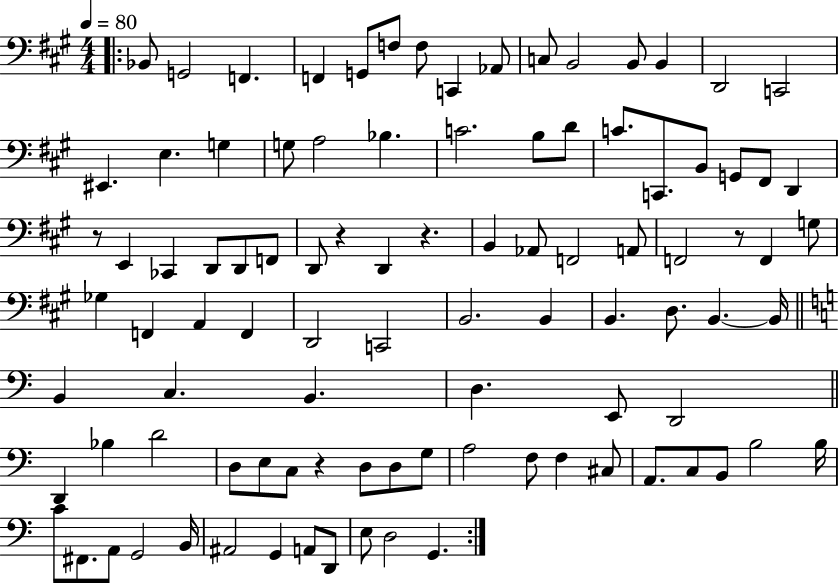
{
  \clef bass
  \numericTimeSignature
  \time 4/4
  \key a \major
  \tempo 4 = 80
  \repeat volta 2 { \bar ".|:" bes,8 g,2 f,4. | f,4 g,8 f8 f8 c,4 aes,8 | c8 b,2 b,8 b,4 | d,2 c,2 | \break eis,4. e4. g4 | g8 a2 bes4. | c'2. b8 d'8 | c'8. c,8. b,8 g,8 fis,8 d,4 | \break r8 e,4 ces,4 d,8 d,8 f,8 | d,8 r4 d,4 r4. | b,4 aes,8 f,2 a,8 | f,2 r8 f,4 g8 | \break ges4 f,4 a,4 f,4 | d,2 c,2 | b,2. b,4 | b,4. d8. b,4.~ b,16 | \break \bar "||" \break \key a \minor b,4 c4. b,4. | d4. e,8 d,2 | \bar "||" \break \key a \minor d,4 bes4 d'2 | d8 e8 c8 r4 d8 d8 g8 | a2 f8 f4 cis8 | a,8. c8 b,8 b2 b16 | \break c'8 fis,8. a,8 g,2 b,16 | ais,2 g,4 a,8 d,8 | e8 d2 g,4. | }
}